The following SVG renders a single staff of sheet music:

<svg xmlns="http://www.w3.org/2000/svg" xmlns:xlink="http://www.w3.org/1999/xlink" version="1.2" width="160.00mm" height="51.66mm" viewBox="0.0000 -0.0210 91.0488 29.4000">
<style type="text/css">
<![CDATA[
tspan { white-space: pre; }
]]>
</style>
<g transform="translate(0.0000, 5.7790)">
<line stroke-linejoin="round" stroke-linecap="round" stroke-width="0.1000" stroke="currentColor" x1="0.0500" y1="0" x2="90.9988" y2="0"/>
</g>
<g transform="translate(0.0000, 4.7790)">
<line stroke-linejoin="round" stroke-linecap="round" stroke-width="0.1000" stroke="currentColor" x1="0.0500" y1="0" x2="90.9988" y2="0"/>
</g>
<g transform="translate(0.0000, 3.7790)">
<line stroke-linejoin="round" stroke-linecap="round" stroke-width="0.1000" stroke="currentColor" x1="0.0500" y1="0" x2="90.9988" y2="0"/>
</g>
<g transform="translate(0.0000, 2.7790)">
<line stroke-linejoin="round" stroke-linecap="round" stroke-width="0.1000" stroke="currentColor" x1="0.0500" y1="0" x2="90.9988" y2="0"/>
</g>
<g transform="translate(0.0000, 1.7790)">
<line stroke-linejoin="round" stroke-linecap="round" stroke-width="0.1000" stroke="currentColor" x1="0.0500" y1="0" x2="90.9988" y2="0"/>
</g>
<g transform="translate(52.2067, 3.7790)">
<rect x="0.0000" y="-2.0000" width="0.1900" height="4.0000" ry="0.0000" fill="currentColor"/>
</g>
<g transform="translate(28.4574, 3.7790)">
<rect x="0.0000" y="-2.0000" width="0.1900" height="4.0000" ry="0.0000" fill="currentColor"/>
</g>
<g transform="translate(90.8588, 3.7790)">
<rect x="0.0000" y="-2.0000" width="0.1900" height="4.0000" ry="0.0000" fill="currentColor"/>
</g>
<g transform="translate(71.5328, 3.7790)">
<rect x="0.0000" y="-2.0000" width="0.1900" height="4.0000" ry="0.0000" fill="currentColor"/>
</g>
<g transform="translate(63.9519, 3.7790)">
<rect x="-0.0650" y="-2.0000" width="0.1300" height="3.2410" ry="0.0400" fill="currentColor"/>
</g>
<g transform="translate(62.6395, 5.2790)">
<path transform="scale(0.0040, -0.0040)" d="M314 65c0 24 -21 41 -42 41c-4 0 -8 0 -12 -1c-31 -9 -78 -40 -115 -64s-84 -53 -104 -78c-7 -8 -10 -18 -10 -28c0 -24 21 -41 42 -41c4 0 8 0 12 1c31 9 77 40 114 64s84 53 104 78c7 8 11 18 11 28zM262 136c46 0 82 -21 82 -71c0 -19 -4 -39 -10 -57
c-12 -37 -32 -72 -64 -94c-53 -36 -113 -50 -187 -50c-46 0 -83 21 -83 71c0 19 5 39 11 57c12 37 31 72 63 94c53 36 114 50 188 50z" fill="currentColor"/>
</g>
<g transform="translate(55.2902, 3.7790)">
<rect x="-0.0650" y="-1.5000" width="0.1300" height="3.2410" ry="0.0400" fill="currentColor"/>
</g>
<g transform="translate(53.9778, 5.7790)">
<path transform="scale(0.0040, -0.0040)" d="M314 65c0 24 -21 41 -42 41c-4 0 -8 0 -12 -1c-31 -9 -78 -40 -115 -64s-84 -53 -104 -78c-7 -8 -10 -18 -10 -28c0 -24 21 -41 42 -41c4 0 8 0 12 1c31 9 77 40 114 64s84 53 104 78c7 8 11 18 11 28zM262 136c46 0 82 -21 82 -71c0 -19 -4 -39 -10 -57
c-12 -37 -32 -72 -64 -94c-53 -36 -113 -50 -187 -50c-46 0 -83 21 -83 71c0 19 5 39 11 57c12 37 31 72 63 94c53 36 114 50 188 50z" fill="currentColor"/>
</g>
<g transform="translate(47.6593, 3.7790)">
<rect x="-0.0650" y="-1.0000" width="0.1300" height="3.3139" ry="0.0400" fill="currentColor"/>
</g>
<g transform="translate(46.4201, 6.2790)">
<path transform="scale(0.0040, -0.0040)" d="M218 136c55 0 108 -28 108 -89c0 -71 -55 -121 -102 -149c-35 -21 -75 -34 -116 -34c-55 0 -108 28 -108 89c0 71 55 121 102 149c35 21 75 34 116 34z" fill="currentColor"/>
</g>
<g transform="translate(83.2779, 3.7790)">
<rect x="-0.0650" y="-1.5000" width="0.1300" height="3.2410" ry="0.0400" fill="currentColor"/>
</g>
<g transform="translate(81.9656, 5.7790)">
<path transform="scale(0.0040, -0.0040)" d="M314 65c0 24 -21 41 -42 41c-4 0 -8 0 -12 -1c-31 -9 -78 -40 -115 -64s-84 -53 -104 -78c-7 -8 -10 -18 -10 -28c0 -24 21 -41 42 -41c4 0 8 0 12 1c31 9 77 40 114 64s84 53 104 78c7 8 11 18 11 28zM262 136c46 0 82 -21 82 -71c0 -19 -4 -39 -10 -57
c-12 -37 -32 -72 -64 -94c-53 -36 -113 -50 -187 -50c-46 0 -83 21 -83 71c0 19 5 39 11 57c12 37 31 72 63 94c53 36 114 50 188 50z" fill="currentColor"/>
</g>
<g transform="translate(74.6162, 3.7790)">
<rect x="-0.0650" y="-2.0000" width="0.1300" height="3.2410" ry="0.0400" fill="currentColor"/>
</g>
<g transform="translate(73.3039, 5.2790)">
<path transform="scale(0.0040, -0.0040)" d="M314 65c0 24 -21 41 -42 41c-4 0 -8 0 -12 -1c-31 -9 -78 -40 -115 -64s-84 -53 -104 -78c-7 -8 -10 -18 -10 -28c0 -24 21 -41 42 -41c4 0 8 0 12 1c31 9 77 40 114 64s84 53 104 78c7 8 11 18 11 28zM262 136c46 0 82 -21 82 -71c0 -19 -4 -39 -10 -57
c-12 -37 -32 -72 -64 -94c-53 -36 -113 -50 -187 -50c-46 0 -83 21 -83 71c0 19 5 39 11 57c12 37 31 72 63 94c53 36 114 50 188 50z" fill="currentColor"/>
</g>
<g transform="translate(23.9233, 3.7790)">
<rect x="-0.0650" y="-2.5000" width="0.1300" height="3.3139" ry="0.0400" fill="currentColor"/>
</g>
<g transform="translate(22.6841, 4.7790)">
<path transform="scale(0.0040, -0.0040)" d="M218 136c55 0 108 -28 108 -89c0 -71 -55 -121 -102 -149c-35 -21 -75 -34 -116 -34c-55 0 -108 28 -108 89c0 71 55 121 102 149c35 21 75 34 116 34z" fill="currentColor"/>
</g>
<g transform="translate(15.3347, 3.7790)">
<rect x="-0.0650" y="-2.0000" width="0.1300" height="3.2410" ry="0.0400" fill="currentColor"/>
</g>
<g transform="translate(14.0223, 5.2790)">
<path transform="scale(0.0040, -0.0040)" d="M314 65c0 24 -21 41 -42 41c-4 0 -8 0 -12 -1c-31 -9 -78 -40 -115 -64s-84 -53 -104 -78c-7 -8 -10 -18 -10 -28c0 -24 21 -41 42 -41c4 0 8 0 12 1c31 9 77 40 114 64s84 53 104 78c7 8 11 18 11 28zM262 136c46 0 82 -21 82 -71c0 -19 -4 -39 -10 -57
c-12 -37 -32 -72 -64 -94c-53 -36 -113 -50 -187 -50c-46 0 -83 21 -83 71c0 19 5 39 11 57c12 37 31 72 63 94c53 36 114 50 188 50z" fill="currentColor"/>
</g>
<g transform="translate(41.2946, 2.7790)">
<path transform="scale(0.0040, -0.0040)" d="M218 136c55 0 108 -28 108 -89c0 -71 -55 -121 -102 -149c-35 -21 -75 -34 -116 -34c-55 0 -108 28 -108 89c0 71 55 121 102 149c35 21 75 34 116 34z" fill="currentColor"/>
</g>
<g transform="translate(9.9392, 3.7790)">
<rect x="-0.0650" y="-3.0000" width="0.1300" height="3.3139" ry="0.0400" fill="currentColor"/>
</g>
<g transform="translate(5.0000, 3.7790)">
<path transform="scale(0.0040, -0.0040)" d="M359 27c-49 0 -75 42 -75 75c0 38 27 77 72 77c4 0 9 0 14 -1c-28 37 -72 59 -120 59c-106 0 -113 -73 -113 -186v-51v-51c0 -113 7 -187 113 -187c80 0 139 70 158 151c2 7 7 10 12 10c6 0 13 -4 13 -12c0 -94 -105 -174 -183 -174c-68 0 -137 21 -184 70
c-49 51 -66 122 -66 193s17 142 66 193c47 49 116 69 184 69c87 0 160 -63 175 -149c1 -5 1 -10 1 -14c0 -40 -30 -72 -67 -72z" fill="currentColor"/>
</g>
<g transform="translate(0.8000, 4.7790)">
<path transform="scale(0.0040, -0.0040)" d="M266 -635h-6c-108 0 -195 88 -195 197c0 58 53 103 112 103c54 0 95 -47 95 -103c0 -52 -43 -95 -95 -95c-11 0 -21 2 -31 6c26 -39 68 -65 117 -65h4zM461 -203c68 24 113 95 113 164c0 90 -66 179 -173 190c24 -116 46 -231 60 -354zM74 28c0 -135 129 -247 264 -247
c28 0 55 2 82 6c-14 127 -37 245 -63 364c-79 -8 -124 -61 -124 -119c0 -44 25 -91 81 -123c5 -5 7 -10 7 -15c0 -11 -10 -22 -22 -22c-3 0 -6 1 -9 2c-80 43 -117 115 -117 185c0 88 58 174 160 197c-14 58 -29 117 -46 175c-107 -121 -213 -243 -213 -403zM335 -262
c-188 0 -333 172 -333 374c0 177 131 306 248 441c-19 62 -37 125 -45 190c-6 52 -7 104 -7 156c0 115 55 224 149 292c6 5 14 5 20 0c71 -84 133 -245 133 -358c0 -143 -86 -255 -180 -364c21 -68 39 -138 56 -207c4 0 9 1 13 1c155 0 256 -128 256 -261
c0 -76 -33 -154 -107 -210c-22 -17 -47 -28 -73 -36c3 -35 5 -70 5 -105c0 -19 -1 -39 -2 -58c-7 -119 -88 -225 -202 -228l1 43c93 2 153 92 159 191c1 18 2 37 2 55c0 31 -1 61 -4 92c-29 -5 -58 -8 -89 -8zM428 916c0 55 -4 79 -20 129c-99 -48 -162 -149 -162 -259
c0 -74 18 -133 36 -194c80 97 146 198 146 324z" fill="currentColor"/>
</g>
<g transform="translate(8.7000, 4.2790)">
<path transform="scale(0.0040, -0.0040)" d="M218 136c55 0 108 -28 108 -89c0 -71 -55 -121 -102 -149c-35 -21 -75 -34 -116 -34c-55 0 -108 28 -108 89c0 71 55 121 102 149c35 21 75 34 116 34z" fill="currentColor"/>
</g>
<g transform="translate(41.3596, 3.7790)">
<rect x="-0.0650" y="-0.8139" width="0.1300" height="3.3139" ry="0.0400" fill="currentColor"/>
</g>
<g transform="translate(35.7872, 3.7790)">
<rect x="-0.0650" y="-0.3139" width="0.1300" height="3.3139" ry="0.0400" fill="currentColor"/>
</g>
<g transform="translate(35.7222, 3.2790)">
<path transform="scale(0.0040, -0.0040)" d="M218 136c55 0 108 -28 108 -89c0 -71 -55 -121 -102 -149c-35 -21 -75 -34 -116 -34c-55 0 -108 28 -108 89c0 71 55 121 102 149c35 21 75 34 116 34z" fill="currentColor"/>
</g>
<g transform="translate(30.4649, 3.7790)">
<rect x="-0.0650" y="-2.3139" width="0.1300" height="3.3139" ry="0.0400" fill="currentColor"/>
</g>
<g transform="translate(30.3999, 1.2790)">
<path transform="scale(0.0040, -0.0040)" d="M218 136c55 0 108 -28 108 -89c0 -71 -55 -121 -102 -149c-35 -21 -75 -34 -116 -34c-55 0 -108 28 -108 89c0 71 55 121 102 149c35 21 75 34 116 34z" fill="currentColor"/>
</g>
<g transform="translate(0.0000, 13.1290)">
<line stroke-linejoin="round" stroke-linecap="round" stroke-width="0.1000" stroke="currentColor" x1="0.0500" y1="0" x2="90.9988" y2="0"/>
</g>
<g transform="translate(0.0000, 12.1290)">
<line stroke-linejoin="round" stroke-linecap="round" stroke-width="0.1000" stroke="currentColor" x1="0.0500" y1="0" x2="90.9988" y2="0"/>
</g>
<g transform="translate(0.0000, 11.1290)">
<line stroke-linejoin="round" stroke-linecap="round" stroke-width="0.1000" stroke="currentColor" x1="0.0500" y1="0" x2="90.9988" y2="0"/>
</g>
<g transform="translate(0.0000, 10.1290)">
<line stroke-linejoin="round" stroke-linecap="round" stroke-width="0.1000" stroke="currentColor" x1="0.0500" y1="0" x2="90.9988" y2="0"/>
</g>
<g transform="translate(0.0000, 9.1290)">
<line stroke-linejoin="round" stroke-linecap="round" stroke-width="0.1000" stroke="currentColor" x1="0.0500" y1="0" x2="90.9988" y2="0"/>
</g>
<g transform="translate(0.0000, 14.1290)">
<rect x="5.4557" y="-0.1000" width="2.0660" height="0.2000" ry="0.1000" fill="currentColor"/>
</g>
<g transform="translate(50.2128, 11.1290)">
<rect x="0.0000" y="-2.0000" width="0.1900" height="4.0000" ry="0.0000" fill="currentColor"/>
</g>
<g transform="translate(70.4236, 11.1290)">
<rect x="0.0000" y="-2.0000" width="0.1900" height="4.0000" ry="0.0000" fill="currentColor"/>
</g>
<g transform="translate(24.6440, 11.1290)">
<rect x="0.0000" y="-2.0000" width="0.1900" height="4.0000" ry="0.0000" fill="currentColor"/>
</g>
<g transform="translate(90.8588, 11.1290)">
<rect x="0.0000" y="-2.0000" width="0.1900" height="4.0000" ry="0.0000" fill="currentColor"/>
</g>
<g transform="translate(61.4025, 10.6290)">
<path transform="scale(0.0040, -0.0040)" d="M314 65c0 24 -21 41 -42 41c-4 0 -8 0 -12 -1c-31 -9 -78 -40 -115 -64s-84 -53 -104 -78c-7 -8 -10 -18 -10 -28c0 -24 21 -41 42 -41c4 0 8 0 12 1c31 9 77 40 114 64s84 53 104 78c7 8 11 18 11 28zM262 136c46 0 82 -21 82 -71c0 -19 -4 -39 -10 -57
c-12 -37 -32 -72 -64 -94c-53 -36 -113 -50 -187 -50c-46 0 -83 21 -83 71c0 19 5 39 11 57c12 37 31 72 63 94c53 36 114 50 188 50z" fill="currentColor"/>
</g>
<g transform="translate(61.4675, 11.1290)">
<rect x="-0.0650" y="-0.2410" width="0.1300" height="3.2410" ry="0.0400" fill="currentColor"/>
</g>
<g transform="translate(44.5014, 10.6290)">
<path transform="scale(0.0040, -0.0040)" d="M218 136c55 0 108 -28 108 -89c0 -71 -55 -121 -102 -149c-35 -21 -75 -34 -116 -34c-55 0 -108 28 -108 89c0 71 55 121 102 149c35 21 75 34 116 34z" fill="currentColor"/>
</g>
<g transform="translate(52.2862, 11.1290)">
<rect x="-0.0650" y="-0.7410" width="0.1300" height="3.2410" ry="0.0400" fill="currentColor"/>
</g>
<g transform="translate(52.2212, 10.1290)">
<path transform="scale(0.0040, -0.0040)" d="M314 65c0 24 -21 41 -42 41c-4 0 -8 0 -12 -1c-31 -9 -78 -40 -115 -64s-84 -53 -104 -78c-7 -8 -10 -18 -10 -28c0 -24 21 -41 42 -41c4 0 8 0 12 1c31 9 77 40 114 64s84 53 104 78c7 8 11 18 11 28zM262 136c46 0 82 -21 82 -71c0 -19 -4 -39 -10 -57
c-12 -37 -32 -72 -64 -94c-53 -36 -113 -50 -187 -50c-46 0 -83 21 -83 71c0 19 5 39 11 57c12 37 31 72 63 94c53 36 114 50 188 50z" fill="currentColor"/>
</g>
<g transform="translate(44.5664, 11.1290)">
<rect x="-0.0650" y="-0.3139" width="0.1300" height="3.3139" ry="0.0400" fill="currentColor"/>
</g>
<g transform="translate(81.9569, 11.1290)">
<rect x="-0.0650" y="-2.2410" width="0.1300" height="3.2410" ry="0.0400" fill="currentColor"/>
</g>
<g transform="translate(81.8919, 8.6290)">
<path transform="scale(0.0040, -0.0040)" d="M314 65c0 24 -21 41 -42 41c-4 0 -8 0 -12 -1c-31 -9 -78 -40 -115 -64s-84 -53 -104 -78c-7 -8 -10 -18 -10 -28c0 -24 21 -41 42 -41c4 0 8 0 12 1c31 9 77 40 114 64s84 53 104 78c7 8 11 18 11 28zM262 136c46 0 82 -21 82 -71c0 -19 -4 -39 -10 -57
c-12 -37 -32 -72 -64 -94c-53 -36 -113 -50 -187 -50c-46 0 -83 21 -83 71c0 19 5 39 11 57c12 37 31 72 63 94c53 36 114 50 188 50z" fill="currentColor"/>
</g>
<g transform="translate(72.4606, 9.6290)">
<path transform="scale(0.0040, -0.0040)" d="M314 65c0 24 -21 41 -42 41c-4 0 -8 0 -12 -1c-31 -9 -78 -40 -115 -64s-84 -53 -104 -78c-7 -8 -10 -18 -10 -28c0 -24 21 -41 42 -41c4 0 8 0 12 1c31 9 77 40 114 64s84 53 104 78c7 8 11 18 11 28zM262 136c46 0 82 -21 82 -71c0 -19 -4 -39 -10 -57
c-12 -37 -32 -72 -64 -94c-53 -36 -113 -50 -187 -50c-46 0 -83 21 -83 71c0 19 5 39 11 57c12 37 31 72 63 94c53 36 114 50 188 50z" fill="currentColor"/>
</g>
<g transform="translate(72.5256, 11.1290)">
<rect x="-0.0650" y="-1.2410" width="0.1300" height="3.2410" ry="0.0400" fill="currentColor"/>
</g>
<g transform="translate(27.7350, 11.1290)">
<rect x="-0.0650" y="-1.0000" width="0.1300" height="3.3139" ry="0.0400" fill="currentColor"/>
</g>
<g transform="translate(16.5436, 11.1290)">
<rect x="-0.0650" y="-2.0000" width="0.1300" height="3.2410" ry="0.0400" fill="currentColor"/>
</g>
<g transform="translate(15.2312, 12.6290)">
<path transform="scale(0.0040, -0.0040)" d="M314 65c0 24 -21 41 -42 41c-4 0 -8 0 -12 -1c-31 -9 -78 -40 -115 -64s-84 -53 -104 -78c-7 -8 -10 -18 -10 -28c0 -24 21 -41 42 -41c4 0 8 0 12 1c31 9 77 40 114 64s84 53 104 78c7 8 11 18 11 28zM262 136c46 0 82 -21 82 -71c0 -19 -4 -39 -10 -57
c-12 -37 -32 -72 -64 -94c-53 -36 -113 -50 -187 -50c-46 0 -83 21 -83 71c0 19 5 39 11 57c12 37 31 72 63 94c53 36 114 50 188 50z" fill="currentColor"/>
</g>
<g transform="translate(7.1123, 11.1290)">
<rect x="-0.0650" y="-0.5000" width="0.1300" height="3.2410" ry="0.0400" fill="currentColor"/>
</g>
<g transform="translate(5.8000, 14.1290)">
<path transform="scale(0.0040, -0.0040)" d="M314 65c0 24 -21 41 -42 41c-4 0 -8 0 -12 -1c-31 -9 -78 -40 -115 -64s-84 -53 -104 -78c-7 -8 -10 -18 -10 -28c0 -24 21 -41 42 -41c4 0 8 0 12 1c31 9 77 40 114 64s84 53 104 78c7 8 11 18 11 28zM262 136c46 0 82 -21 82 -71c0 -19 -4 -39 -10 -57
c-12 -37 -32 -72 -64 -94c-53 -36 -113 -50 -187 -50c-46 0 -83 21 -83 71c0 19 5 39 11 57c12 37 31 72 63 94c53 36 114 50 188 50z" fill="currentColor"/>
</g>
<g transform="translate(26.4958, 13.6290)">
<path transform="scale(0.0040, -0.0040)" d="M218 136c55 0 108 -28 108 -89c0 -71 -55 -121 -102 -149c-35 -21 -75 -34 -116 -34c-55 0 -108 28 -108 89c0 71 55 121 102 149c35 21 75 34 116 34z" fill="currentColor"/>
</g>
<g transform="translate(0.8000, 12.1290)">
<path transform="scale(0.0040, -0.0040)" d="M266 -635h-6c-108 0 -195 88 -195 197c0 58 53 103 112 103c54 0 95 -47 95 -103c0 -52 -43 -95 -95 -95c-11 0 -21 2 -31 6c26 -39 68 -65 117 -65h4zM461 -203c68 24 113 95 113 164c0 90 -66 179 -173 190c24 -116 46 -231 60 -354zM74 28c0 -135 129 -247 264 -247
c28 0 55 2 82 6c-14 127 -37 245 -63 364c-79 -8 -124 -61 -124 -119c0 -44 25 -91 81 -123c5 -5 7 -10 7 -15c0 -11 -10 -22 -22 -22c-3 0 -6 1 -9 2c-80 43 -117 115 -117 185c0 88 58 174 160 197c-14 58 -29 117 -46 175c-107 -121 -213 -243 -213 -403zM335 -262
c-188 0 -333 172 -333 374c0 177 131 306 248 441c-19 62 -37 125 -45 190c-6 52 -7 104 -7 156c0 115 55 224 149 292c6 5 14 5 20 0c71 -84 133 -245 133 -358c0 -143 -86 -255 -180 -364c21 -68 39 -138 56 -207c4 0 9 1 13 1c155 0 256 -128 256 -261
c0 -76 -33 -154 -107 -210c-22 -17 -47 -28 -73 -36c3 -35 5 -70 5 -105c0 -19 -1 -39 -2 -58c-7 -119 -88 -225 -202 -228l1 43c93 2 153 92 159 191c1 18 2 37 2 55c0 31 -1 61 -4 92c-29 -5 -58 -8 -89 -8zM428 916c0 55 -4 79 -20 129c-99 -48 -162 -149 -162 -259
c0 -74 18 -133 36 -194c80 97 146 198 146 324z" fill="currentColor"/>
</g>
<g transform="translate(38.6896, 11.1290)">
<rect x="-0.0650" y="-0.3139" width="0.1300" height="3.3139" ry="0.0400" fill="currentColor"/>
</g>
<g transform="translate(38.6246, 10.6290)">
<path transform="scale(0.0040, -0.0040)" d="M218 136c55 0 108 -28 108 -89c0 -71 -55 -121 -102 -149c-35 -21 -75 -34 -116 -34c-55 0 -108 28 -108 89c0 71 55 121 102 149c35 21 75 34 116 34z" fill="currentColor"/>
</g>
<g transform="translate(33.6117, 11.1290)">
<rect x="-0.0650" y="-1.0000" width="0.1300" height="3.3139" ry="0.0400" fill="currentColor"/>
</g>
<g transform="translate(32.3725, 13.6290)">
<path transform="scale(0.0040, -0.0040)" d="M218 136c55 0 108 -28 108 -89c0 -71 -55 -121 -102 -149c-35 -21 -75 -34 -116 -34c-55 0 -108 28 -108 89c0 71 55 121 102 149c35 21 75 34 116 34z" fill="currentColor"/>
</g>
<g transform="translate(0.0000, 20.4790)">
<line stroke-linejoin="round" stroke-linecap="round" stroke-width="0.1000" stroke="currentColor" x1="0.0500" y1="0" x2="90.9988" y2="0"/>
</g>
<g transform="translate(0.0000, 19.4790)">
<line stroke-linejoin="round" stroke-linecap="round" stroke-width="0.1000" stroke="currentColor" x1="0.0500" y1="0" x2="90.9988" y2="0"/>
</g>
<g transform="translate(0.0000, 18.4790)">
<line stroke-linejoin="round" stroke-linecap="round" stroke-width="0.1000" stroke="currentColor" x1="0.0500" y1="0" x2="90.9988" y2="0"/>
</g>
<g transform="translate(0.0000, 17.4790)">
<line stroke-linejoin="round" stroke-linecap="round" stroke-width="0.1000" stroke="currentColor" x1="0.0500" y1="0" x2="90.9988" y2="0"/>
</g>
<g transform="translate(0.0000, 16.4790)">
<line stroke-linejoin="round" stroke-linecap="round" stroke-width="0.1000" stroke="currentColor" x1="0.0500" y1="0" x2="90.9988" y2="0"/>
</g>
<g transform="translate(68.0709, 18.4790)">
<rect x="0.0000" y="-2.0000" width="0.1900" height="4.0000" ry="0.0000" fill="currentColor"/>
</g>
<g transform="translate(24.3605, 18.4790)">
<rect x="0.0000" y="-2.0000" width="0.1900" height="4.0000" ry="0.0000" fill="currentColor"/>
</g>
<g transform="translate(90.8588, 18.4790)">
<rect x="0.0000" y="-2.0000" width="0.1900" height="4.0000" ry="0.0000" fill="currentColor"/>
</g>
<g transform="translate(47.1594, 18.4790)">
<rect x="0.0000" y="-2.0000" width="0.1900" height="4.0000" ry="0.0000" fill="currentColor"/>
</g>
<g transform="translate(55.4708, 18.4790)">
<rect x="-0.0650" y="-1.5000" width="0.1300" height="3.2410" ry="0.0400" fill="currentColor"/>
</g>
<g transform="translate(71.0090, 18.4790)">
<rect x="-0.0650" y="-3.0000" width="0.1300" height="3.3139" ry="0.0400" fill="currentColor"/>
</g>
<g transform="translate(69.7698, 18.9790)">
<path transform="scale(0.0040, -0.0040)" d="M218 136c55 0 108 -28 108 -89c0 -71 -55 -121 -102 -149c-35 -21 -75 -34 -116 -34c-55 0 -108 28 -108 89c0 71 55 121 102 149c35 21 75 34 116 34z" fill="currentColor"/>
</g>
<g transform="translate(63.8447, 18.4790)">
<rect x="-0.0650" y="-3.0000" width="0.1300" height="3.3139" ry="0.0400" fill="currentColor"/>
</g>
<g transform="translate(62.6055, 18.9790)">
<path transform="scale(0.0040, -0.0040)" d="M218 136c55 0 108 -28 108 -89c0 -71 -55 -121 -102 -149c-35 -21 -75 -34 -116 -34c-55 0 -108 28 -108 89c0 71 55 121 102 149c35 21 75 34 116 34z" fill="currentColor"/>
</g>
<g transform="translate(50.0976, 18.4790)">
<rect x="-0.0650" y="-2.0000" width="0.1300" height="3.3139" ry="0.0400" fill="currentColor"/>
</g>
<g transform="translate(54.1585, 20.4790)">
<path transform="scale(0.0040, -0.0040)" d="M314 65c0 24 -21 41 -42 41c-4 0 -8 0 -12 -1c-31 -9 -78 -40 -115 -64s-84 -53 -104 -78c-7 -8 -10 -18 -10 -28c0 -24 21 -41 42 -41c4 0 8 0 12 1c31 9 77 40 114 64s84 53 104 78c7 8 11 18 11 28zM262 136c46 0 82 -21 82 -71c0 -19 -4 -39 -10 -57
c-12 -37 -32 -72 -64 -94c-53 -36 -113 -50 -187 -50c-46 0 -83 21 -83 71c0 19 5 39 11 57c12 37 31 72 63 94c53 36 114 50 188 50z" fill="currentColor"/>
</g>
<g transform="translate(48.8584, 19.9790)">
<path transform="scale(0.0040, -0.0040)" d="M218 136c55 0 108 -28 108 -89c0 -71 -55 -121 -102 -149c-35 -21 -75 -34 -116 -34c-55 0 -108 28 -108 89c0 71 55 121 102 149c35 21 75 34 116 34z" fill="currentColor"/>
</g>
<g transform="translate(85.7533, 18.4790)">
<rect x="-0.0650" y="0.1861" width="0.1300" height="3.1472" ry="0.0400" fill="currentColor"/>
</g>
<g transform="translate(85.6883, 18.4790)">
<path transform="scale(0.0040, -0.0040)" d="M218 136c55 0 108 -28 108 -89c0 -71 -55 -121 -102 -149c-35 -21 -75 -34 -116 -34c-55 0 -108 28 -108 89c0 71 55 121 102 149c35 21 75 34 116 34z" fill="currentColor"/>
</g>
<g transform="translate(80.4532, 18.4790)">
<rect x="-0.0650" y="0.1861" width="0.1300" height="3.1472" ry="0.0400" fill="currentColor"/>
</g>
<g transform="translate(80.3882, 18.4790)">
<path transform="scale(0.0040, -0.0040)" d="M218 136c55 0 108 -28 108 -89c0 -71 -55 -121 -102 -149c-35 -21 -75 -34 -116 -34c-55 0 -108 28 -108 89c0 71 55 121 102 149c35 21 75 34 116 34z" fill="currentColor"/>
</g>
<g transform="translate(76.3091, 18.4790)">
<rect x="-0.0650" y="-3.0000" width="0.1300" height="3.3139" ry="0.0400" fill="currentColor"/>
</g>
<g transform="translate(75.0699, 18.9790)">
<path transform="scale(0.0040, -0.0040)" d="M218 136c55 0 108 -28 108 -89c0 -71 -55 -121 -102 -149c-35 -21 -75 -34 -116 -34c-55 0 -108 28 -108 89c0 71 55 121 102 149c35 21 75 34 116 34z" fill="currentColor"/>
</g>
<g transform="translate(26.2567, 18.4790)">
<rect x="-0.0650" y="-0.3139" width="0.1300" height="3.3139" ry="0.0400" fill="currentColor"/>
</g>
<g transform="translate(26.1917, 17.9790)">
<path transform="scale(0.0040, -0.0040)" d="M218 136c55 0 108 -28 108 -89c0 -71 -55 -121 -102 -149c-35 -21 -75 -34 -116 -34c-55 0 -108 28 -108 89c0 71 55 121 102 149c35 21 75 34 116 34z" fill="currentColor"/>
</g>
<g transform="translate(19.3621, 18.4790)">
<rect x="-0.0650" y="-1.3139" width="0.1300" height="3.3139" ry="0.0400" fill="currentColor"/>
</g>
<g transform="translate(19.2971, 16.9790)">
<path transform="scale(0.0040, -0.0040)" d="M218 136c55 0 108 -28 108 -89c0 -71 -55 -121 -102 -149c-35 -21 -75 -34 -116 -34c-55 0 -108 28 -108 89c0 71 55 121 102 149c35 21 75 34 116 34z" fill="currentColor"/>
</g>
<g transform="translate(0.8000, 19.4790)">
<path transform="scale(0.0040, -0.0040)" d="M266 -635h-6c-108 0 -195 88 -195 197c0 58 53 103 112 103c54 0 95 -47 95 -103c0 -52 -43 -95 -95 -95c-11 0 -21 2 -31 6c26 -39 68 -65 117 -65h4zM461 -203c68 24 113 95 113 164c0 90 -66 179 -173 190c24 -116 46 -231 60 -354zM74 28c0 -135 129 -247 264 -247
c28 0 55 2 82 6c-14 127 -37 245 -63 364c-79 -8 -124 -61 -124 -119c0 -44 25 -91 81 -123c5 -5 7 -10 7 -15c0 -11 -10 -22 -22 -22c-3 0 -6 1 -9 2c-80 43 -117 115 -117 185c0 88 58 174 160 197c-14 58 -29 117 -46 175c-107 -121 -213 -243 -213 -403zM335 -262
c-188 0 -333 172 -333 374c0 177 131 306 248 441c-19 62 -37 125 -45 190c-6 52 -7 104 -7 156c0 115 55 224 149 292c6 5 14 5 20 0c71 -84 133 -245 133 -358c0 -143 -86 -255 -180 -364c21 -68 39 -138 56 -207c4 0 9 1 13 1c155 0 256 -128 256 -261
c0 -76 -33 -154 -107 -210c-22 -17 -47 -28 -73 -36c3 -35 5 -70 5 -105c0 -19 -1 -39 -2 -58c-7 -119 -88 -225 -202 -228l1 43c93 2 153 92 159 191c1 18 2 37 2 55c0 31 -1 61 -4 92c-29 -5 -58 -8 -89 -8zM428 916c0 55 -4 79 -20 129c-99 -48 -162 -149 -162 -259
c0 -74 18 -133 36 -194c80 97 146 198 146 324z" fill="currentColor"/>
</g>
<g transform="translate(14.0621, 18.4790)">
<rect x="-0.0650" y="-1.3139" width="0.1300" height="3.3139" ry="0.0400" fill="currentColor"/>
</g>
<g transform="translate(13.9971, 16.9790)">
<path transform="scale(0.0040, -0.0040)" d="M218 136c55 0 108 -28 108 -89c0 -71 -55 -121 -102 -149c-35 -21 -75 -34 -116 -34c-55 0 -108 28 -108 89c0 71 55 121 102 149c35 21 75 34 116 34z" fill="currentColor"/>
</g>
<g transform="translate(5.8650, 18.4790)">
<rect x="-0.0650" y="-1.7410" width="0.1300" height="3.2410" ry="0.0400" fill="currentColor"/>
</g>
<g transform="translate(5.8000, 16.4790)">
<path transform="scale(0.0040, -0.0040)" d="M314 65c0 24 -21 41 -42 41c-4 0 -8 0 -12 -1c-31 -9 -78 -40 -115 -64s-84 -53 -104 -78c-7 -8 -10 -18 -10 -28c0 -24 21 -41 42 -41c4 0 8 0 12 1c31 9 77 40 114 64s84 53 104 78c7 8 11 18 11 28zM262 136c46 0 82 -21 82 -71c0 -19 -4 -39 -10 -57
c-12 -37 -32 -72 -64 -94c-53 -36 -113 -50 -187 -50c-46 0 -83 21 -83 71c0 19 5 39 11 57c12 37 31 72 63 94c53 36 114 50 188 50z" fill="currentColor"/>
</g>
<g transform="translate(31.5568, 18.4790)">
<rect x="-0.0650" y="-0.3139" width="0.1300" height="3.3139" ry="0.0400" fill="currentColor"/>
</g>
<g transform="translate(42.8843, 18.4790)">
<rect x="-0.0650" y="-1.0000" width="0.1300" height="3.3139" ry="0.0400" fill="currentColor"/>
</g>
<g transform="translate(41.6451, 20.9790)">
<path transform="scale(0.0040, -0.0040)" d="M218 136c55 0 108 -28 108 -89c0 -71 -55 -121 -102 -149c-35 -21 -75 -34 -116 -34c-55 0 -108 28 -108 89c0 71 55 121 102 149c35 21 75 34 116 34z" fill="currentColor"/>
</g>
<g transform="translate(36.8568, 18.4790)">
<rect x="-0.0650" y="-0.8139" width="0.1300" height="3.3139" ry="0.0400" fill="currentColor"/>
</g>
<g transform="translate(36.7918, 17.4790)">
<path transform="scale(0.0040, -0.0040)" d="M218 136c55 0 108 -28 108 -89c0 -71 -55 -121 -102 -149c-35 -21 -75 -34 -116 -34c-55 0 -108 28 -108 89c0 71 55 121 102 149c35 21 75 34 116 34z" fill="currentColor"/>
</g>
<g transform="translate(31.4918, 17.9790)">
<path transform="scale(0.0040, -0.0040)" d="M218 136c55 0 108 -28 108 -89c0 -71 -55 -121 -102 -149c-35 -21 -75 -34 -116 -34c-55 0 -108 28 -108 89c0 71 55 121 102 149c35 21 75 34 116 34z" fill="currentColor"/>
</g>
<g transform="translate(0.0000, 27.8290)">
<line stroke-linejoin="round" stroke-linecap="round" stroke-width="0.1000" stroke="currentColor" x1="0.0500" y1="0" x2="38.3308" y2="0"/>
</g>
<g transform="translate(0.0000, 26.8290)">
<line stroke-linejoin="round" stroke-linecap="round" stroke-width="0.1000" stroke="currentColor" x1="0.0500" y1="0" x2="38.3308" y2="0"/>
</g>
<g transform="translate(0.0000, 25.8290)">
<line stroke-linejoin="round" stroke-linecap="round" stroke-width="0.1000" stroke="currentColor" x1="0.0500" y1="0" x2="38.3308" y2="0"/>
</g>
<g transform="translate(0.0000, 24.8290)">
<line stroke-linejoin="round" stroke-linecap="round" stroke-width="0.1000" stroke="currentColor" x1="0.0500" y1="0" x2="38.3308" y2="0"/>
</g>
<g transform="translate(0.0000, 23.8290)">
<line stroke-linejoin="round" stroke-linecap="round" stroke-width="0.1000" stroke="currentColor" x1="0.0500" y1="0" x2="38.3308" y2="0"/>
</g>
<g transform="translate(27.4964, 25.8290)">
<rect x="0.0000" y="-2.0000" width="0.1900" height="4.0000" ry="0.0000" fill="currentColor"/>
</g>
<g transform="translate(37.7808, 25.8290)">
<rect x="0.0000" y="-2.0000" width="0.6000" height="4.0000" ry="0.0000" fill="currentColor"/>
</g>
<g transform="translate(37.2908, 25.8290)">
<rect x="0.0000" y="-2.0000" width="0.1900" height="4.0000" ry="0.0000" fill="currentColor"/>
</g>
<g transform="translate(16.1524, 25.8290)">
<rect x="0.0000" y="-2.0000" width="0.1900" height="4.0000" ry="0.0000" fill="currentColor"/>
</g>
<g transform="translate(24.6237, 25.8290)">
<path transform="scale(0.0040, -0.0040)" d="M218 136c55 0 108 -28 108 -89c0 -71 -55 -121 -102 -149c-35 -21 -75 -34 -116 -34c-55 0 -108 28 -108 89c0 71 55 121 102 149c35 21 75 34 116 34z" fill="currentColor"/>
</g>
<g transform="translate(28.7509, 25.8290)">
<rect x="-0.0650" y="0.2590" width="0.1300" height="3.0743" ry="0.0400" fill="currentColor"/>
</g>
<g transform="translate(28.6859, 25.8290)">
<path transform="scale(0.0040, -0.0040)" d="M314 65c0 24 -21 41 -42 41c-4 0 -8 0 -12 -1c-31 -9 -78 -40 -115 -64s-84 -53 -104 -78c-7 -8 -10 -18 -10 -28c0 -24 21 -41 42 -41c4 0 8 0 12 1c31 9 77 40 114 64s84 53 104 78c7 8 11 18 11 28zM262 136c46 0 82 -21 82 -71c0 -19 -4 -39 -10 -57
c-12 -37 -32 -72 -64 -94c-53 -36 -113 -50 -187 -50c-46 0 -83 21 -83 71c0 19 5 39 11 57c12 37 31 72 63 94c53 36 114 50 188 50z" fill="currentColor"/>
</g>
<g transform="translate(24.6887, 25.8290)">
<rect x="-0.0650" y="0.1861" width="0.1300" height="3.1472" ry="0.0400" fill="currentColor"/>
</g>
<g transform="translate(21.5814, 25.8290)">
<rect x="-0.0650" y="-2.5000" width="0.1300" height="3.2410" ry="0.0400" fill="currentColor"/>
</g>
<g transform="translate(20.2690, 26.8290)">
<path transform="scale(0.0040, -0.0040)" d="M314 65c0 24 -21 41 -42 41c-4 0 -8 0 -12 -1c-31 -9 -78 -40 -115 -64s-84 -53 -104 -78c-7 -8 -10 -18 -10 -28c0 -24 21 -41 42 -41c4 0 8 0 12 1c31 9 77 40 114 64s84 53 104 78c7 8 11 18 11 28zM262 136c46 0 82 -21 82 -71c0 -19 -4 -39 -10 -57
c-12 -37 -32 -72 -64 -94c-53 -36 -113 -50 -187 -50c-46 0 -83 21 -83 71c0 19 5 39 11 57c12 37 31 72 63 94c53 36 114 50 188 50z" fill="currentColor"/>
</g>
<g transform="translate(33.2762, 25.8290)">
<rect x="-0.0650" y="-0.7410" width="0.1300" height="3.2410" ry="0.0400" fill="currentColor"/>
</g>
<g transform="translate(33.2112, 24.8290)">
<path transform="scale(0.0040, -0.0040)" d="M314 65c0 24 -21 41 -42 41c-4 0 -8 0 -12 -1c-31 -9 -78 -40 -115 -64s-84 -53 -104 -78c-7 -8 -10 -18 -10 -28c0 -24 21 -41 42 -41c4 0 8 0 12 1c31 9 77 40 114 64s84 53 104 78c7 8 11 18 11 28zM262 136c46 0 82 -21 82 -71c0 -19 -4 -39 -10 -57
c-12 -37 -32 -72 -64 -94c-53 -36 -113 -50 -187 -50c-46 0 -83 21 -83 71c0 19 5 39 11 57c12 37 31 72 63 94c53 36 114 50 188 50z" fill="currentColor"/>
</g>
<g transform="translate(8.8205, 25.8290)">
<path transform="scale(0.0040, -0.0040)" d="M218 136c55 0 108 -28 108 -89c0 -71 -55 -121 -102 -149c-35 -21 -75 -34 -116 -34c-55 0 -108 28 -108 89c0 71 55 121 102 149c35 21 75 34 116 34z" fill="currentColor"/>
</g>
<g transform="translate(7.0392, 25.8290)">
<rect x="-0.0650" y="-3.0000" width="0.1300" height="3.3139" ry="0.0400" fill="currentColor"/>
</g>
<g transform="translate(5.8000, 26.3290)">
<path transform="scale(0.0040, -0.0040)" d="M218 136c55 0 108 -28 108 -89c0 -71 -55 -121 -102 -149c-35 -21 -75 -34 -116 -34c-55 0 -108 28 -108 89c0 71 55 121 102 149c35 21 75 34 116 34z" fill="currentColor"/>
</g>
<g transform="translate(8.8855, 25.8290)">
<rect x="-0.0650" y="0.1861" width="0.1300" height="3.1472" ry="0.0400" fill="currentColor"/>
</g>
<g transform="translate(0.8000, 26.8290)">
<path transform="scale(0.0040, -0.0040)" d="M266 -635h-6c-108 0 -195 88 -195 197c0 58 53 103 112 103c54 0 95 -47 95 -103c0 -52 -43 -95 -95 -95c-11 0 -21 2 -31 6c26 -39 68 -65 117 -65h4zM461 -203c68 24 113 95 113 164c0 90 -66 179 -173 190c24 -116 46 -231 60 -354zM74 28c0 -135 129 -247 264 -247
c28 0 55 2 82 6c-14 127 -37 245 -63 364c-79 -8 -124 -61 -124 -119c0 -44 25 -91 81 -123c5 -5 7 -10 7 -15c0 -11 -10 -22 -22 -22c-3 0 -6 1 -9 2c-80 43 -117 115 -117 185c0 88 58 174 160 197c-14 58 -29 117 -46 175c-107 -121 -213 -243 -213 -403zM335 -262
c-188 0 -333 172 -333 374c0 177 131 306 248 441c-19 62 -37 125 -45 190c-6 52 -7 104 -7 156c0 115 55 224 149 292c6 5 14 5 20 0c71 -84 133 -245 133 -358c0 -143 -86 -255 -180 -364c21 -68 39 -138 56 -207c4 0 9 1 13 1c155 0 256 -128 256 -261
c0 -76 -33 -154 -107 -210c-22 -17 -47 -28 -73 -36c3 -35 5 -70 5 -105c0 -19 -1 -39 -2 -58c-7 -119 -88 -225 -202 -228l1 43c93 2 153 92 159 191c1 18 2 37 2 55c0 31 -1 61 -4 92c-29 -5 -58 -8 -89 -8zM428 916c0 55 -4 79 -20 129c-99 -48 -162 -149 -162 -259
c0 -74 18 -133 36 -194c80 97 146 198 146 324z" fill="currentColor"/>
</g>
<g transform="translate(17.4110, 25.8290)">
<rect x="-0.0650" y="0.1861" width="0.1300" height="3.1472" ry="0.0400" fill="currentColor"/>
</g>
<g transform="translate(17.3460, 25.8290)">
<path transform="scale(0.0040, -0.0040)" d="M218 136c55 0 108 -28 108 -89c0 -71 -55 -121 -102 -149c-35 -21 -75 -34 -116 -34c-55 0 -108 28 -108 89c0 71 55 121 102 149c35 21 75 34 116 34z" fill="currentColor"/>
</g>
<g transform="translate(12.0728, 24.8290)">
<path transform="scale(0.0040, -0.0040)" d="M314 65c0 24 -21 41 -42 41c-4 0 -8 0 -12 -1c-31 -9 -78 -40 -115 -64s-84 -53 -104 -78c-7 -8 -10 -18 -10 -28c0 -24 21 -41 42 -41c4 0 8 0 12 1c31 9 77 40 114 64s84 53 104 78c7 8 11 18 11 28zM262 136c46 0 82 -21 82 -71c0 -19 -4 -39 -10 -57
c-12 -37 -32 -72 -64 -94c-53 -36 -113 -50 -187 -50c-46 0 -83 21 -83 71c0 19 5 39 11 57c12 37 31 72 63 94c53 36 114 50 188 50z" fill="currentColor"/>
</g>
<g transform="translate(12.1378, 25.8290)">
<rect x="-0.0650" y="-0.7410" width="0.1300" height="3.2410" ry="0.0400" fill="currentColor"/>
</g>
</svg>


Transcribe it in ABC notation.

X:1
T:
M:C
L:1/8
K:C
A2 F4 G2 | g2 c2 d2 D2 | E4 F4 | F4 E4 |
C4 F4 | D2 D2 c2 c2 | d4 c4 | e4 g4 |
f4 e2 e2 | c2 c2 d2 D2 | F2 E4 A2 | A2 A2 B2 B2 |
A2 B2 d4 | B2 G4 B2 | B4 d4 |]